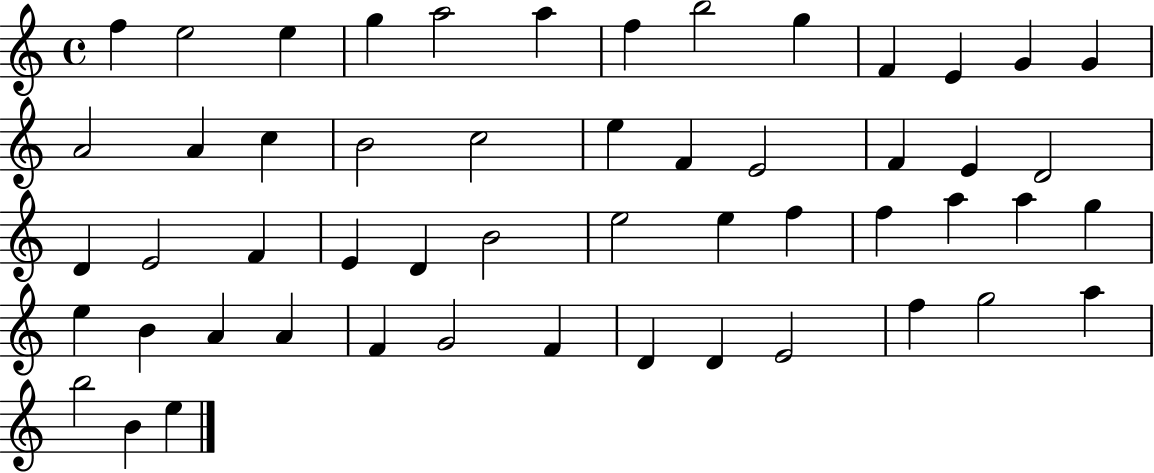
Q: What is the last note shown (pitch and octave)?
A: E5